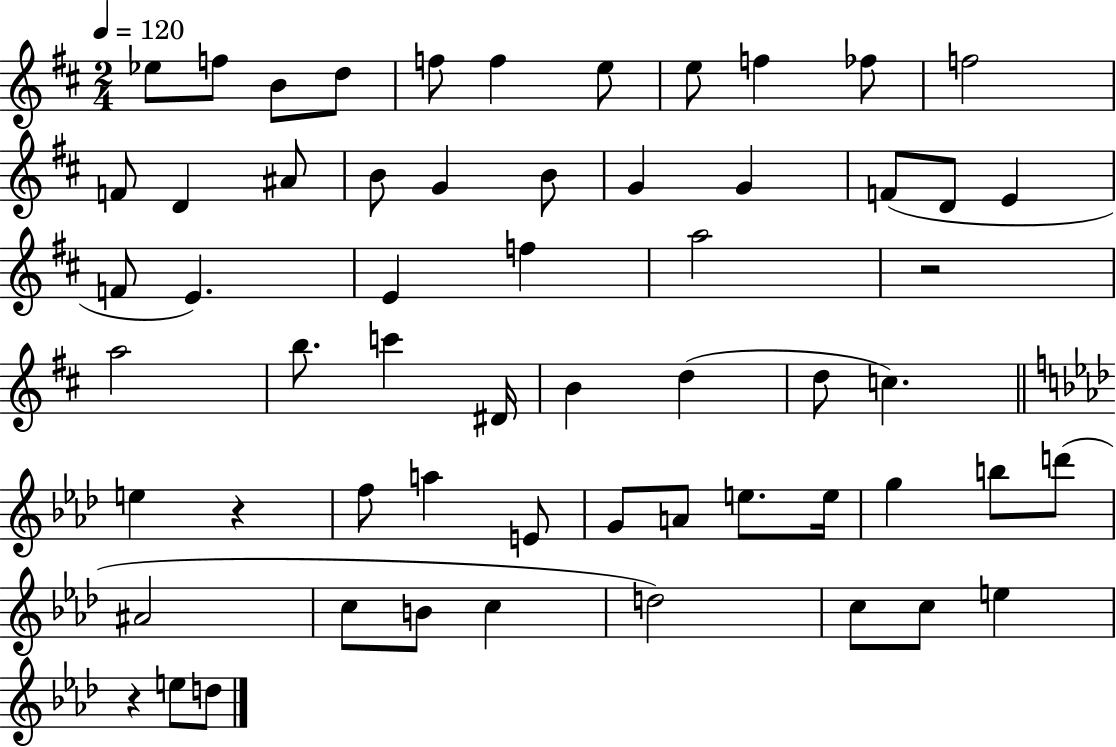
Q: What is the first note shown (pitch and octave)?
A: Eb5